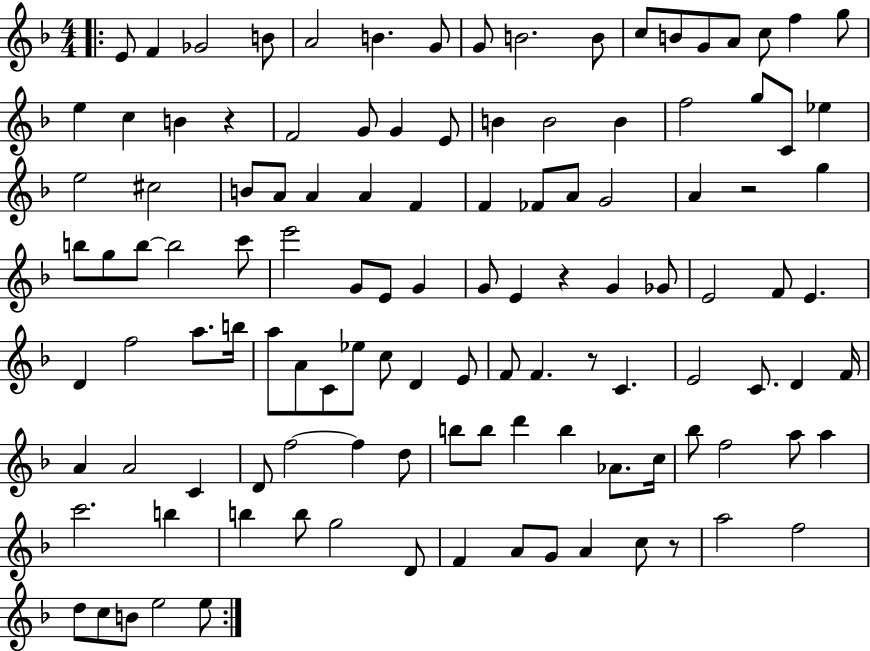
X:1
T:
M:4/4
L:1/8
K:F
|: E F2 _G4 =B | A4 =B3 G | G =B6 =B | c =B G A c f2 g |
e2 c2 =B2 z2 | F4 G G2 E | =B2 =B4 =B2 | f4 g C _e2 |
e4 ^c4 | =B A A2 A2 F2 | F2 _F A G4 | A2 z4 g2 |
=b g =b- =b4 c' | e'4 G E G2 | G E2 z2 G2 _G | E4 F E3 |
D2 f4 a3/2 =b/2 | a A C _e c D2 =E | F F3 z C3 | E4 C3/2 D2 F/2 |
A2 A4 C2 | D f4- f2 d | =b =b d'2 =b2 _A3/2 c/2 | b f4 a a2 |
c'6 =b2 | =b2 =b g4 D | F2 A G A2 c z | a4 f4 |
d c =B e4 e :|